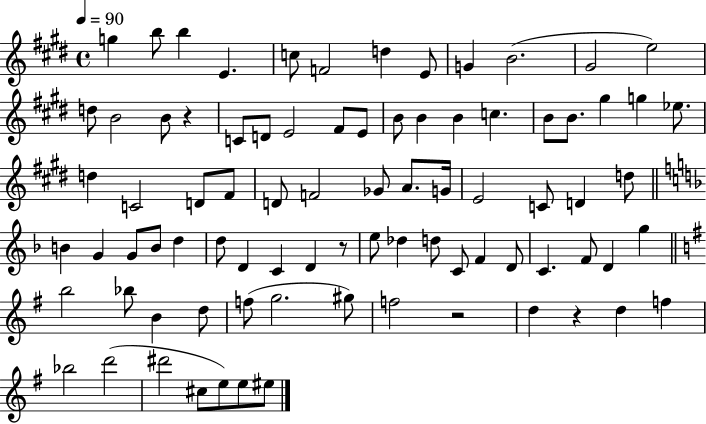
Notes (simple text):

G5/q B5/e B5/q E4/q. C5/e F4/h D5/q E4/e G4/q B4/h. G#4/h E5/h D5/e B4/h B4/e R/q C4/e D4/e E4/h F#4/e E4/e B4/e B4/q B4/q C5/q. B4/e B4/e. G#5/q G5/q Eb5/e. D5/q C4/h D4/e F#4/e D4/e F4/h Gb4/e A4/e. G4/s E4/h C4/e D4/q D5/e B4/q G4/q G4/e B4/e D5/q D5/e D4/q C4/q D4/q R/e E5/e Db5/q D5/e C4/e F4/q D4/e C4/q. F4/e D4/q G5/q B5/h Bb5/e B4/q D5/e F5/e G5/h. G#5/e F5/h R/h D5/q R/q D5/q F5/q Bb5/h D6/h D#6/h C#5/e E5/e E5/e E#5/e